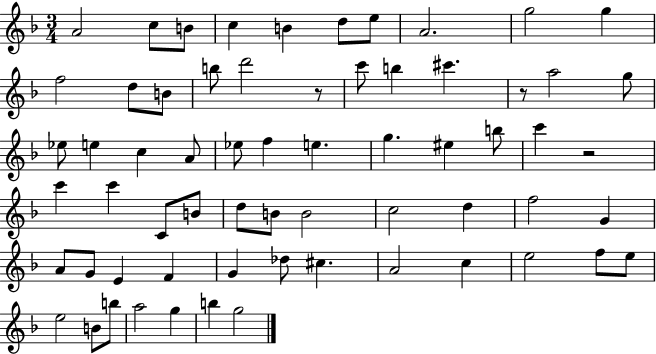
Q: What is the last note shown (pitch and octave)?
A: G5